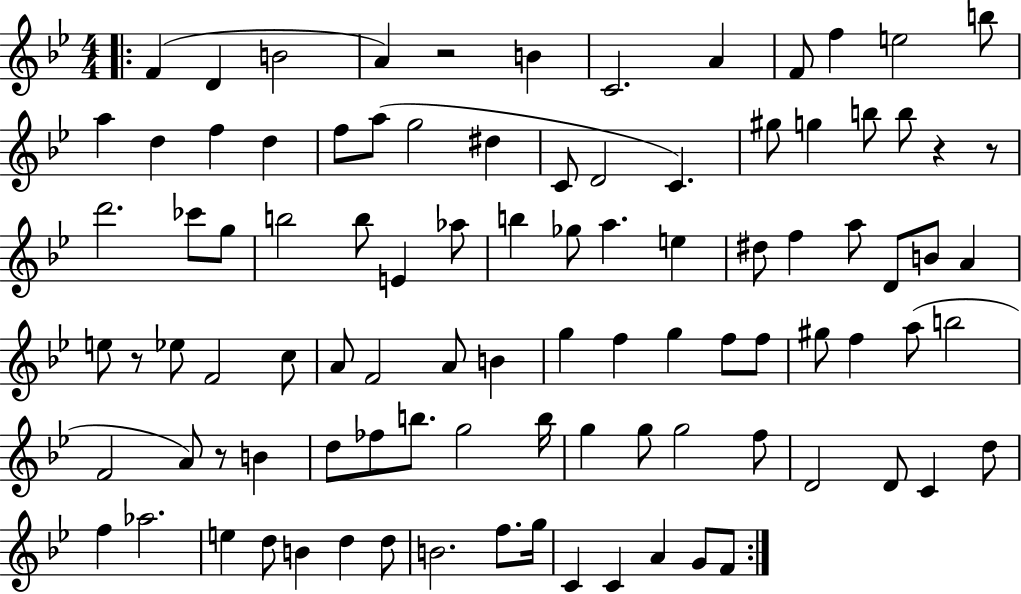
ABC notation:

X:1
T:
M:4/4
L:1/8
K:Bb
|: (F2 D2 =B4 | A2) z4 =B2 | C6 A2 | F f2 =e4 =b |
a2 d2 f2 d2 | f (a g4 ^d2 | C D4 C3) | ^g =g2 =b =b z2 z |
d'6 _c' g | =b4 =b =E2 _a | =b2 _g a3 =e2 | ^d f2 a =D =B A2 |
=e z _e F4 c | A F4 A =B2 | g2 f2 g2 f f | ^g f2 (a =b4 |
F4 A) z =B2 | d _f =b3/2 g4 =b/2 | g2 g g4 f | D4 D C2 d |
f2 _a6 | =e2 d =B2 d2 d | =B6 f3/2 g/2 | C2 C2 A2 G F :|